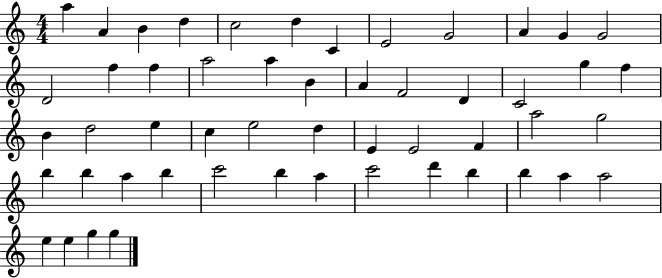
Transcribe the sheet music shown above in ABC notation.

X:1
T:
M:4/4
L:1/8
K:C
a2 A2 B2 d2 | c4 d2 C2 | E4 G4 | A2 G2 G4 |
D4 f2 f2 | a4 a2 B2 | A2 F4 D2 | C4 g2 f2 |
B2 d4 e2 | c2 e4 d2 | E2 E4 F2 | a4 g4 |
b2 b2 a2 b2 | c'4 b2 a2 | c'4 d'2 b2 | b2 a2 a4 |
e2 e2 g2 g2 |]